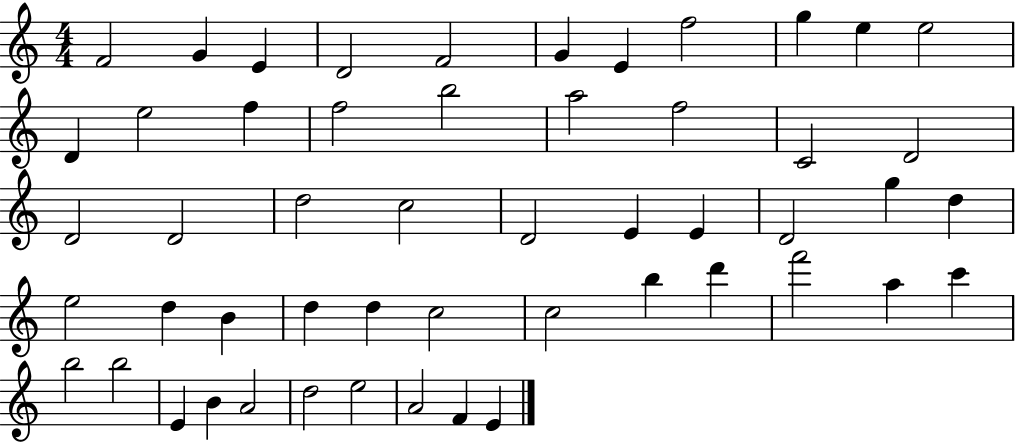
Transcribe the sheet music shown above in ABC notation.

X:1
T:
M:4/4
L:1/8
K:C
F4 G2 E2 | D4 F4 | G2 E2 f4 | g2 e2 e4 |
D2 e4 f2 | f4 b4 | a4 f4 | C4 D4 |
D4 D4 | d4 c4 | D4 E2 E2 | D4 g2 d2 |
e4 d2 B2 | d2 d2 c4 | c4 b2 d'2 | f'4 a2 c'2 |
b4 b4 | E2 B2 A4 | d4 e4 | A4 F2 E2 |]